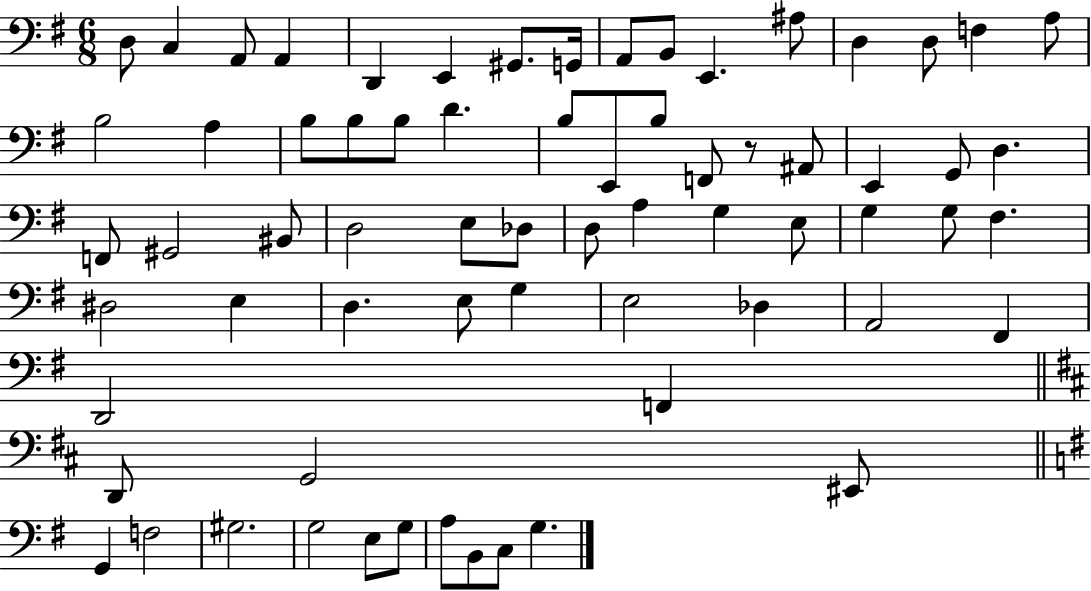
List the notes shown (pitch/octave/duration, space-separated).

D3/e C3/q A2/e A2/q D2/q E2/q G#2/e. G2/s A2/e B2/e E2/q. A#3/e D3/q D3/e F3/q A3/e B3/h A3/q B3/e B3/e B3/e D4/q. B3/e E2/e B3/e F2/e R/e A#2/e E2/q G2/e D3/q. F2/e G#2/h B#2/e D3/h E3/e Db3/e D3/e A3/q G3/q E3/e G3/q G3/e F#3/q. D#3/h E3/q D3/q. E3/e G3/q E3/h Db3/q A2/h F#2/q D2/h F2/q D2/e G2/h E#2/e G2/q F3/h G#3/h. G3/h E3/e G3/e A3/e B2/e C3/e G3/q.